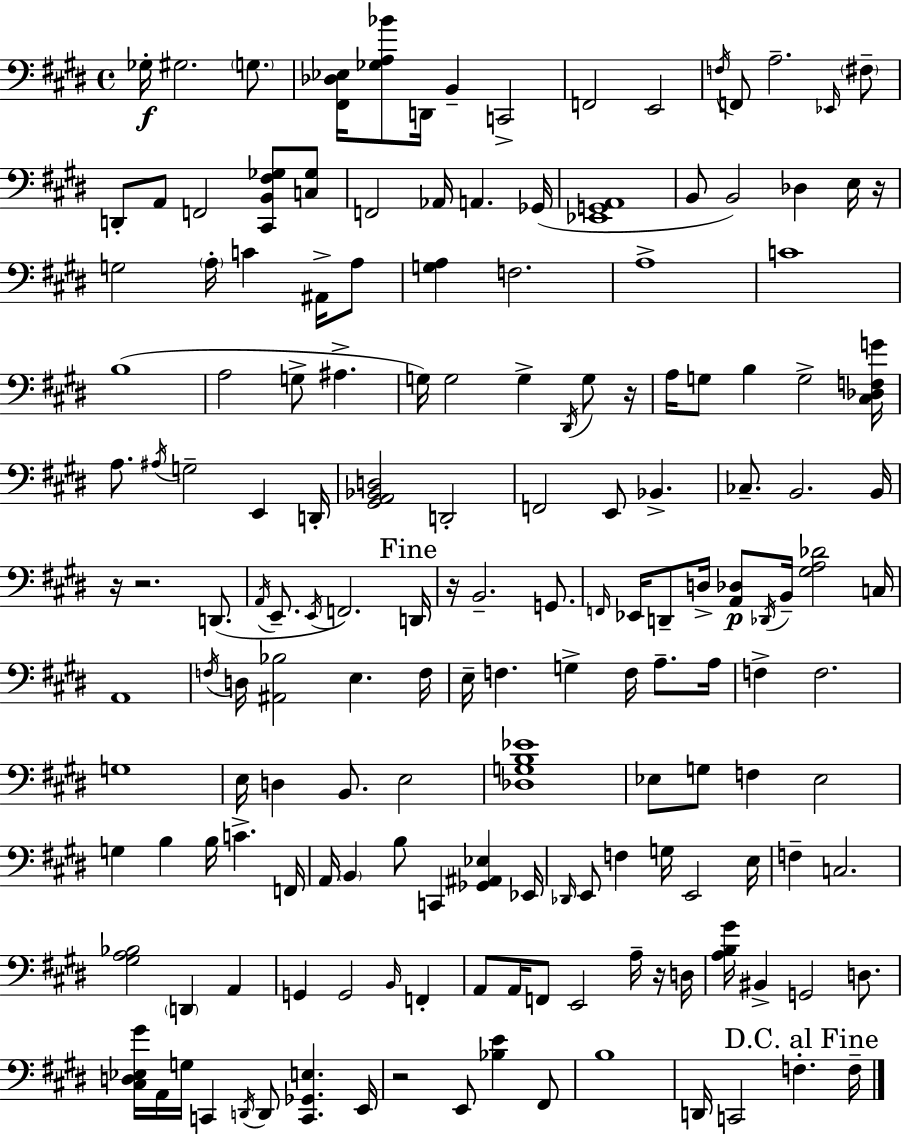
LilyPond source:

{
  \clef bass
  \time 4/4
  \defaultTimeSignature
  \key e \major
  ges16-.\f gis2. \parenthesize g8. | <fis, des ees>16 <ges a bes'>8 d,16 b,4-- c,2-> | f,2 e,2 | \acciaccatura { f16 } f,8 a2.-- \grace { ees,16 } \parenthesize fis8-- | \break d,8-. a,8 f,2 <cis, b, fis ges>8 <c ges>8 | f,2 aes,16 a,4. ges,16( | <ees, g, a,>1 | b,8 b,2) des4 e16 r16 | \break g2 \parenthesize a16-. c'4 ais,16-> a8 | <g a>4 f2. | a1-> | c'1 | \break b1( | a2 g8-> ais4.-> | g16) g2 g4-> \acciaccatura { dis,16 } g8 r16 | a16 g8 b4 g2-> <cis des f g'>16 | \break a8. \acciaccatura { ais16 } g2-- e,4 d,16-. | <gis, a, bes, d>2 d,2-. | f,2 e,8 bes,4.-> | ces8.-- b,2. b,16 | \break r16 r2. d,8.( | \acciaccatura { a,16 } e,8.-- \acciaccatura { e,16 } f,2.) d,16 | \once \override Score.RehearsalMark.break-visibility = #begin-of-line-invisible \once \override Score.RehearsalMark.self-alignment-X = #RIGHT \mark "Fine" r16 b,2.-- g,8. | \grace { f,16 } ees,16 d,8-- d16-> <a, des>8\p \acciaccatura { des,16 } b,16-- <gis a des'>2 c16 | \break a,1 | \acciaccatura { f16 } d16 <ais, bes>2 e4. f16 | e16-- f4. g4-> f16 a8.-- a16 | f4-> f2. | \break g1 | e16 d4 b,8. e2 | <des g b ees'>1 | ees8 g8 f4 ees2 | \break g4 b4 b16 c'4.-> f,16 | a,16 \parenthesize b,4 b8 c,4 <ges, ais, ees>4 ees,16 | \grace { des,16 } e,8 f4 g16 e,2 e16 | f4-- c2. | \break <gis a bes>2 \parenthesize d,4 a,4 | g,4 g,2 \grace { b,16 } f,4-. | a,8 a,16 f,8 e,2 a16-- r16 d16 | <a b gis'>16 bis,4-> g,2 d8. | \break <cis d ees gis'>16 a,16 g16 c,4 \acciaccatura { d,16 } d,8 <c, ges, e>4. e,16 | r2 e,8 <bes e'>4 fis,8 | b1 | d,16 c,2 f4.-. f16-- | \break \once \override Score.RehearsalMark.break-visibility = #begin-of-line-invisible \once \override Score.RehearsalMark.self-alignment-X = #RIGHT \mark "D.C. al Fine" \bar "|."
}